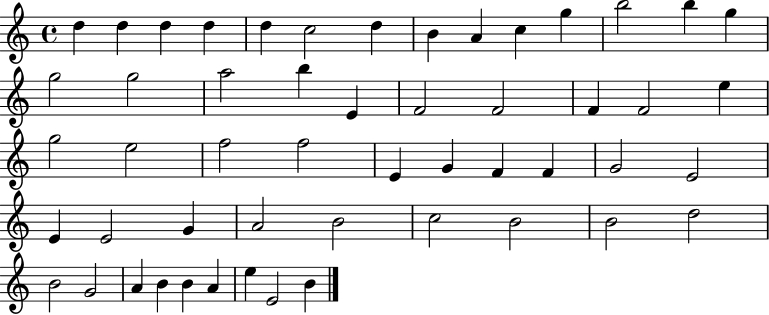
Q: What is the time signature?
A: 4/4